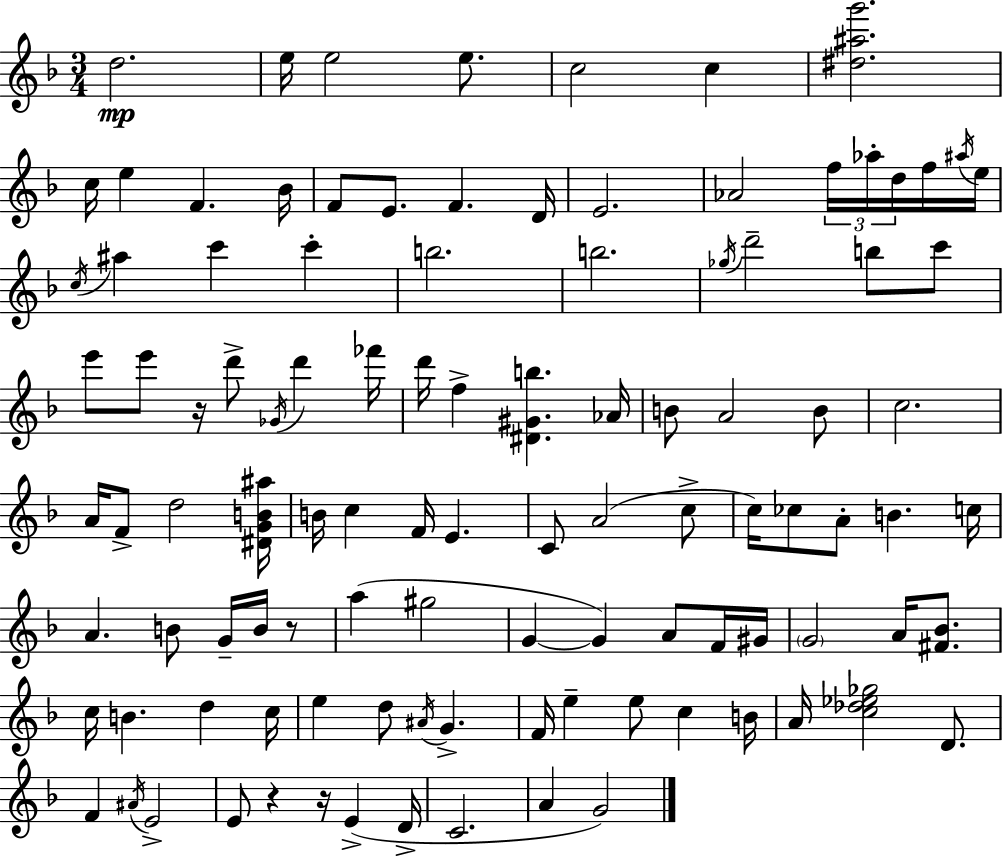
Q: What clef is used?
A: treble